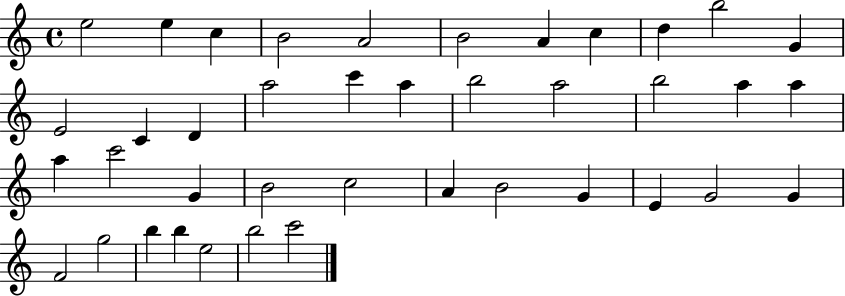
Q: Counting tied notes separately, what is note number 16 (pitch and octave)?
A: C6